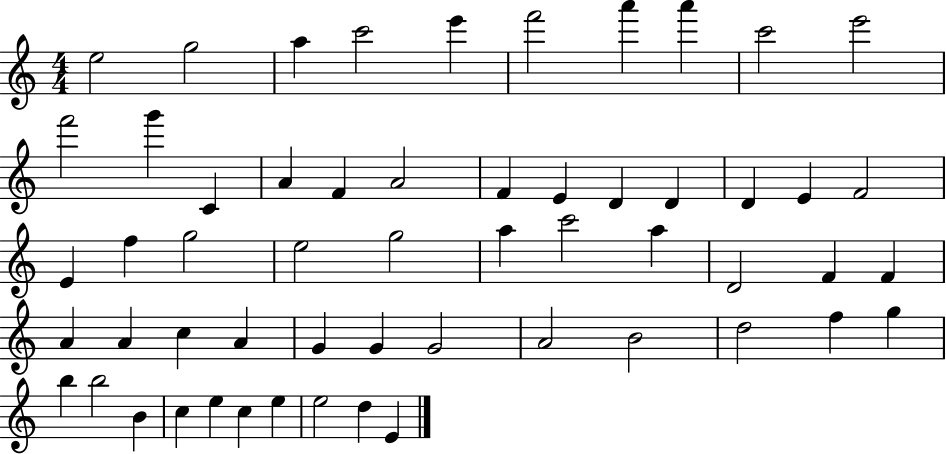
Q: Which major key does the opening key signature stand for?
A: C major